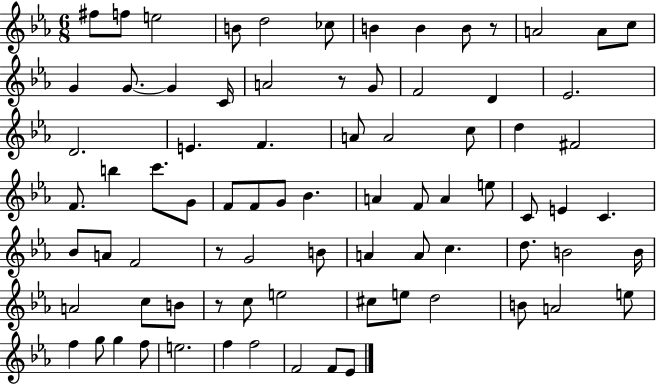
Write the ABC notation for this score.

X:1
T:
M:6/8
L:1/8
K:Eb
^f =f =e4 | =B d4 _c | =B2 =B2 =B z | =A4 =A c |
G2 G3/2- G2 C/2 | =A4 z G | F4 D2 | E6 |
D6 | =E3 F3 | =A =A4 c | d2 ^F4 |
F3/2 =b2 c'3/2 G | F F G B3 | =A2 F =A2 =e | C =E2 C3 |
B =A F4 | z G4 =B | =A2 =A c3 | d3/2 =B4 =B/2 |
=A4 c =B | z c =e4 | ^c =e d4 | =B =A4 =e |
f2 g g2 f | =e6 | f2 f4 | F4 F E |]